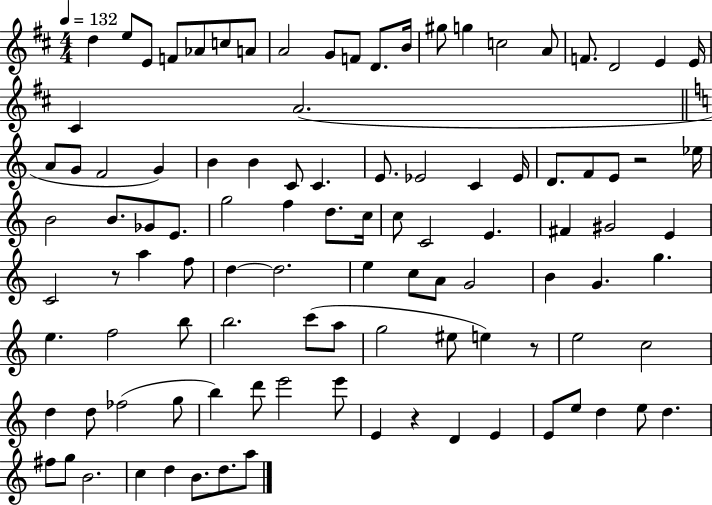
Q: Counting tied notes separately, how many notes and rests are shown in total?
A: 103